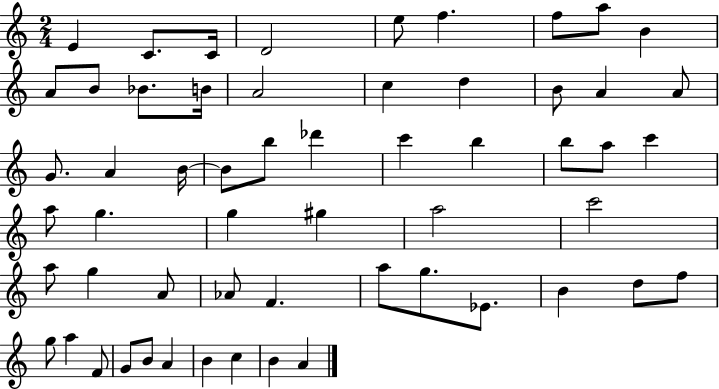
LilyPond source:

{
  \clef treble
  \numericTimeSignature
  \time 2/4
  \key c \major
  e'4 c'8. c'16 | d'2 | e''8 f''4. | f''8 a''8 b'4 | \break a'8 b'8 bes'8. b'16 | a'2 | c''4 d''4 | b'8 a'4 a'8 | \break g'8. a'4 b'16~ | b'8 b''8 des'''4 | c'''4 b''4 | b''8 a''8 c'''4 | \break a''8 g''4. | g''4 gis''4 | a''2 | c'''2 | \break a''8 g''4 a'8 | aes'8 f'4. | a''8 g''8. ees'8. | b'4 d''8 f''8 | \break g''8 a''4 f'8 | g'8 b'8 a'4 | b'4 c''4 | b'4 a'4 | \break \bar "|."
}